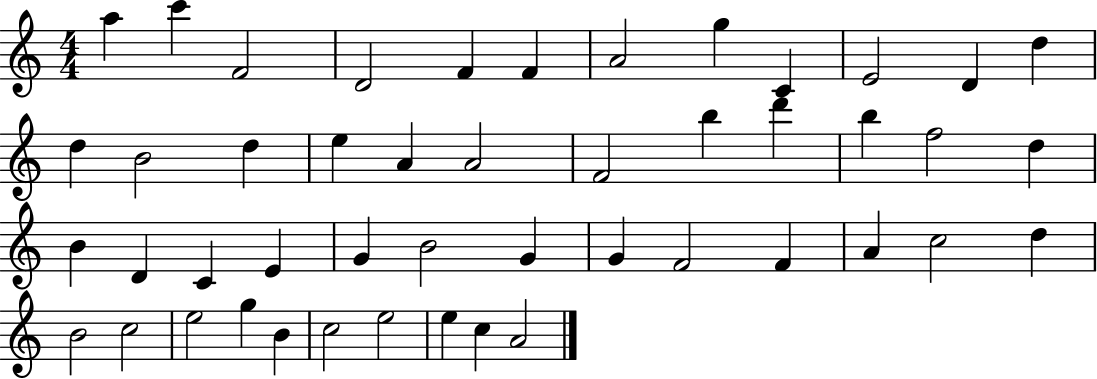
A5/q C6/q F4/h D4/h F4/q F4/q A4/h G5/q C4/q E4/h D4/q D5/q D5/q B4/h D5/q E5/q A4/q A4/h F4/h B5/q D6/q B5/q F5/h D5/q B4/q D4/q C4/q E4/q G4/q B4/h G4/q G4/q F4/h F4/q A4/q C5/h D5/q B4/h C5/h E5/h G5/q B4/q C5/h E5/h E5/q C5/q A4/h